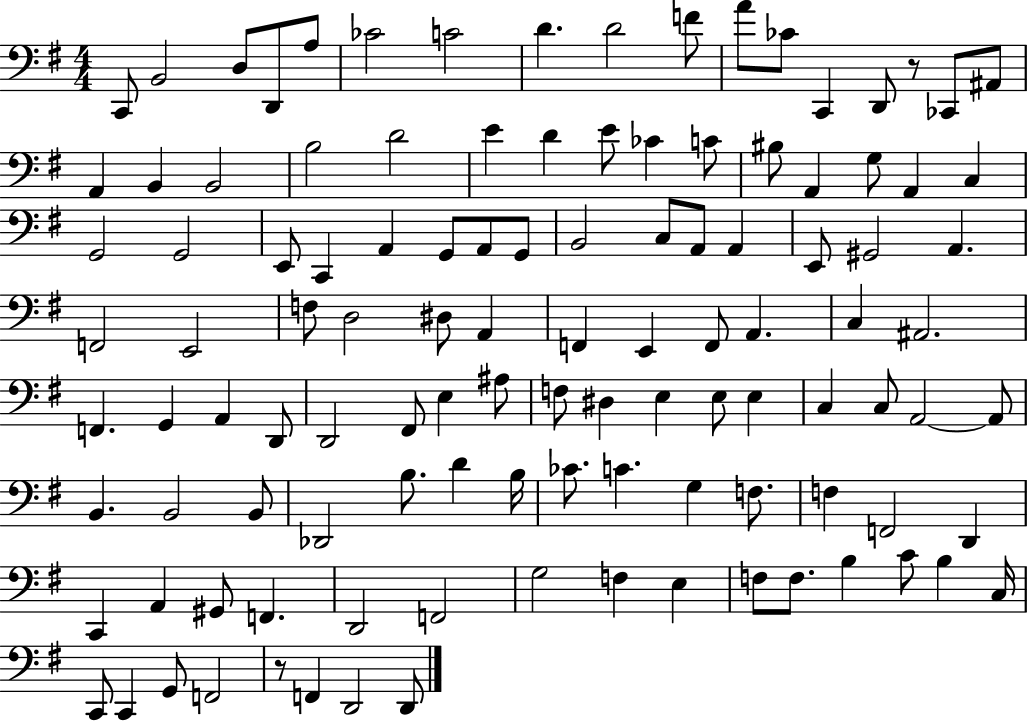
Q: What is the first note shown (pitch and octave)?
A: C2